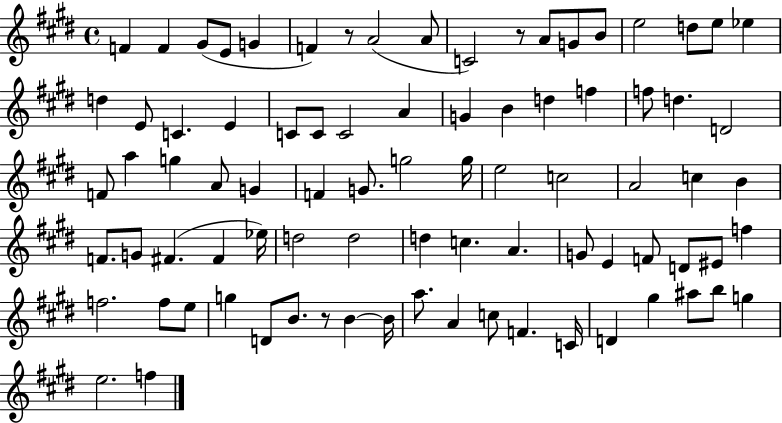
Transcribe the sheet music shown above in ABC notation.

X:1
T:
M:C
L:1/8
K:E
=F2 =F2 (G E =G2 | =F2) z (A4 A | =C4) z A =G B | e4 =d e _e2 |
=d2 E =C3 E2 | =C =C =C4 A2 | =G2 B2 =d2 =f2 | =f =d3 =D4 |
=F a2 =g2 A =G2 | =F2 =G3/2 =g4 =g/2 | e4 =c4 | A4 =c2 B2 |
=F3/2 =G (^F3 ^F2 _e/2) | =d4 =d4 | =d2 =c3 A3 | =G E2 =F =D ^E =f2 |
=f6 =f e | =g2 =D B3/2 z B2- B/2 | a3/2 A2 =c =F3 =C/2 | =D2 g2 ^a b =g2 |
e6 =f2 |]